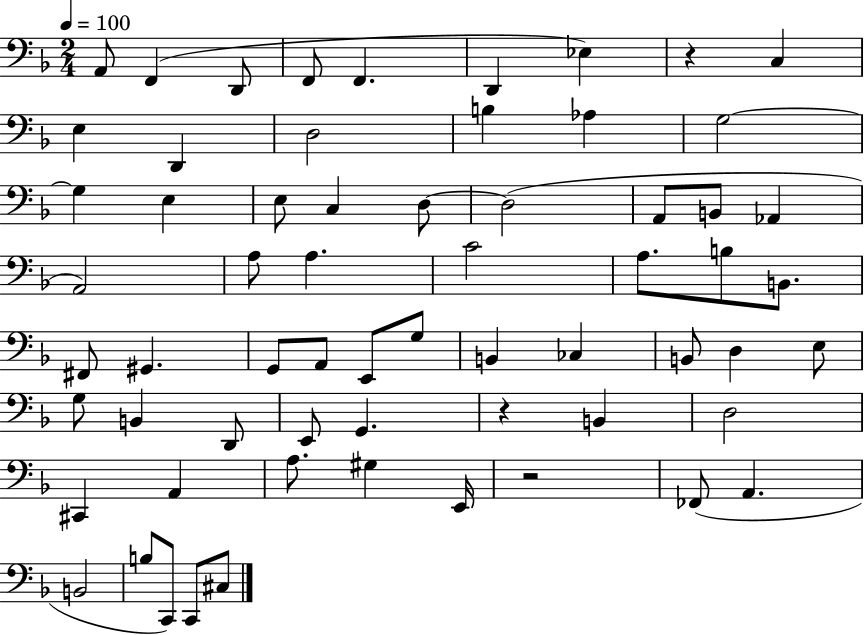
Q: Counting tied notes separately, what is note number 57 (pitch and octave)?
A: B3